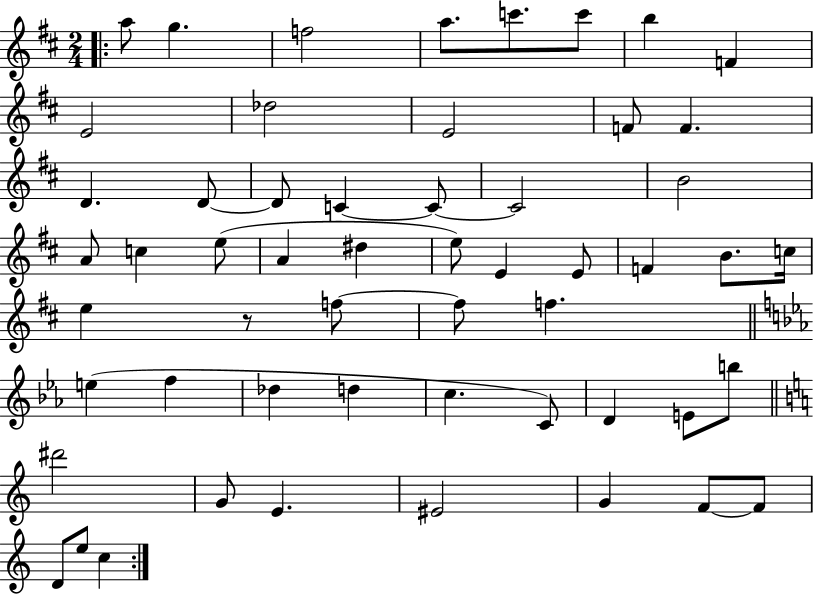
{
  \clef treble
  \numericTimeSignature
  \time 2/4
  \key d \major
  \repeat volta 2 { \bar ".|:" a''8 g''4. | f''2 | a''8. c'''8. c'''8 | b''4 f'4 | \break e'2 | des''2 | e'2 | f'8 f'4. | \break d'4. d'8~ | d'8 c'4~ c'8~ | c'2 | b'2 | \break a'8 c''4 e''8( | a'4 dis''4 | e''8) e'4 e'8 | f'4 b'8. c''16 | \break e''4 r8 f''8~ | f''8 f''4. | \bar "||" \break \key ees \major e''4( f''4 | des''4 d''4 | c''4. c'8) | d'4 e'8 b''8 | \break \bar "||" \break \key c \major dis'''2 | g'8 e'4. | eis'2 | g'4 f'8~ f'8 | \break d'8 e''8 c''4 | }
}